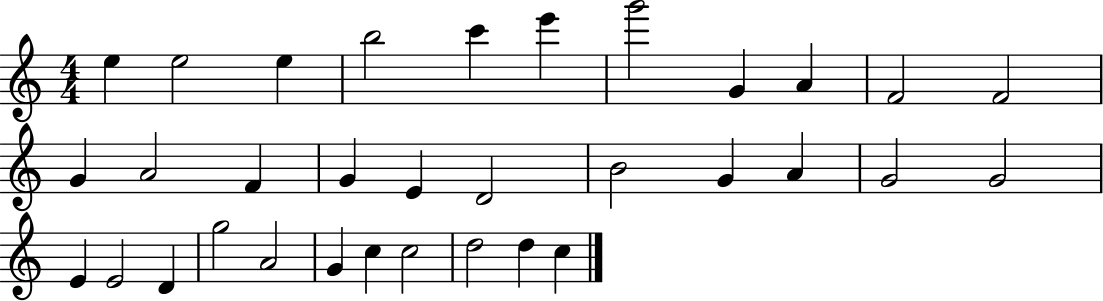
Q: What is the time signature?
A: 4/4